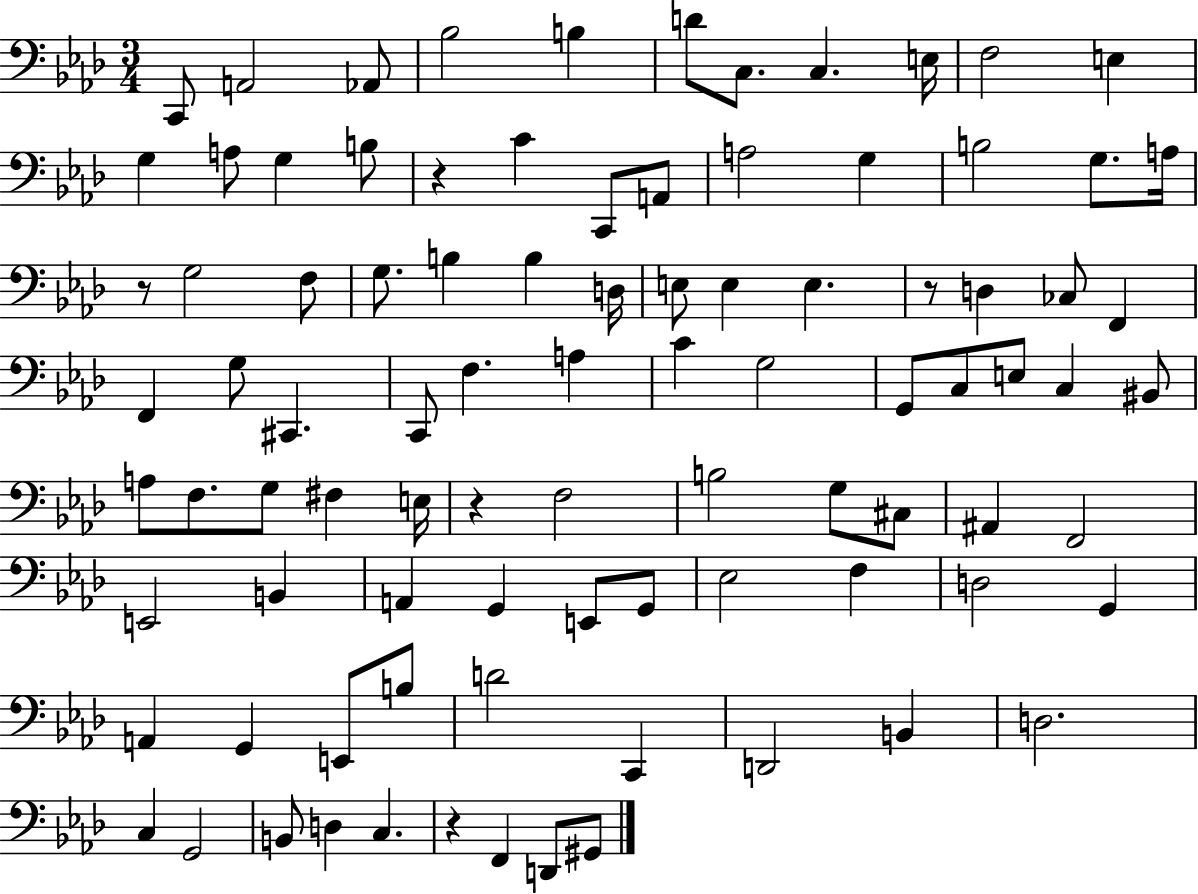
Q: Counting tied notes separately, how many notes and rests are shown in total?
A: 91